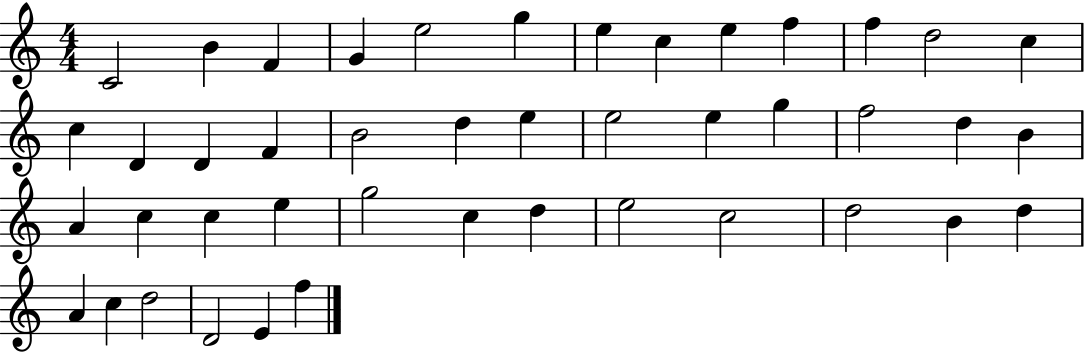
C4/h B4/q F4/q G4/q E5/h G5/q E5/q C5/q E5/q F5/q F5/q D5/h C5/q C5/q D4/q D4/q F4/q B4/h D5/q E5/q E5/h E5/q G5/q F5/h D5/q B4/q A4/q C5/q C5/q E5/q G5/h C5/q D5/q E5/h C5/h D5/h B4/q D5/q A4/q C5/q D5/h D4/h E4/q F5/q